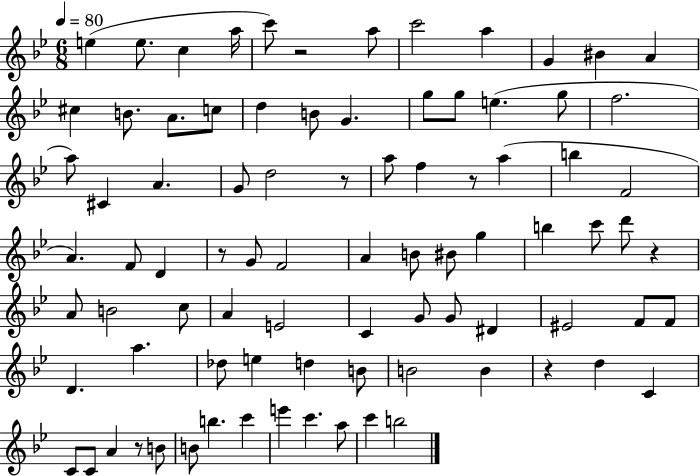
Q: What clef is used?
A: treble